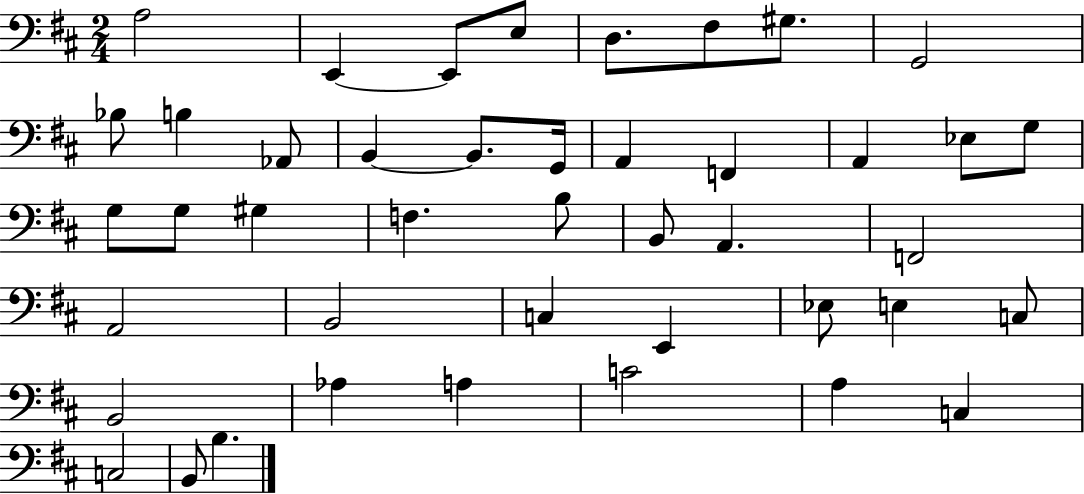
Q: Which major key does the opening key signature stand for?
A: D major